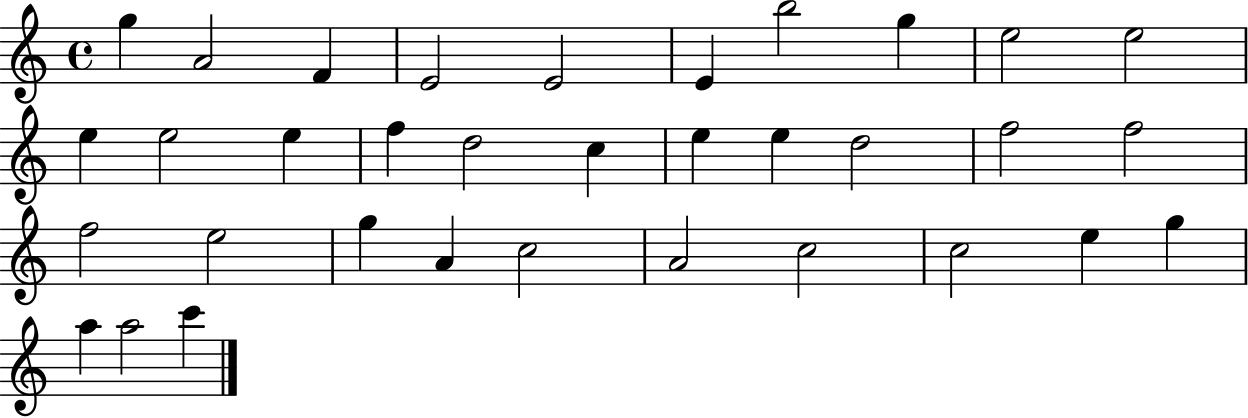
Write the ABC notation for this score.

X:1
T:
M:C
L:1/8
K:C
g2 A4 F2 | E4 E4 | E2 b4 g2 | e4 e4 |
e2 e4 e2 | f2 d4 c2 | e2 e2 d4 | f4 f4 |
f4 e4 | g2 A2 c4 | A4 c4 | c4 e2 g2 |
a2 a4 c'2 |]